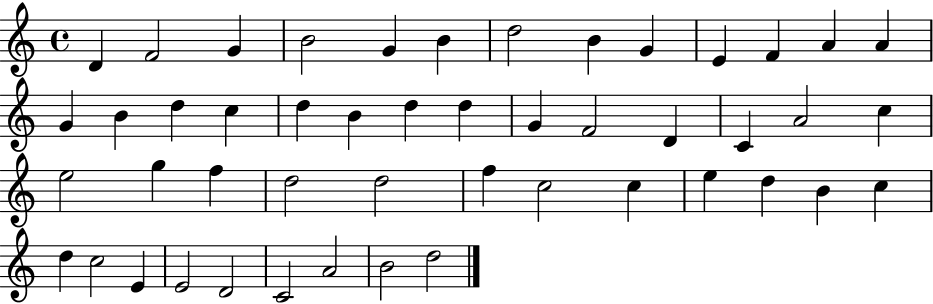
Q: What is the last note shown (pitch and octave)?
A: D5